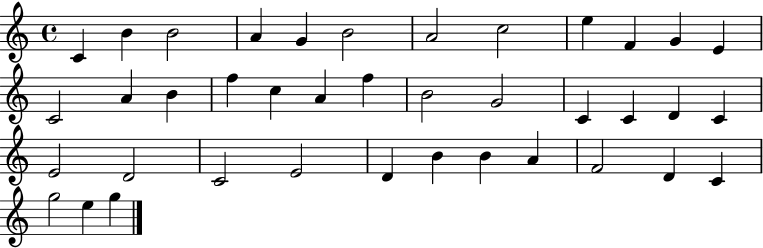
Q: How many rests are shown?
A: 0